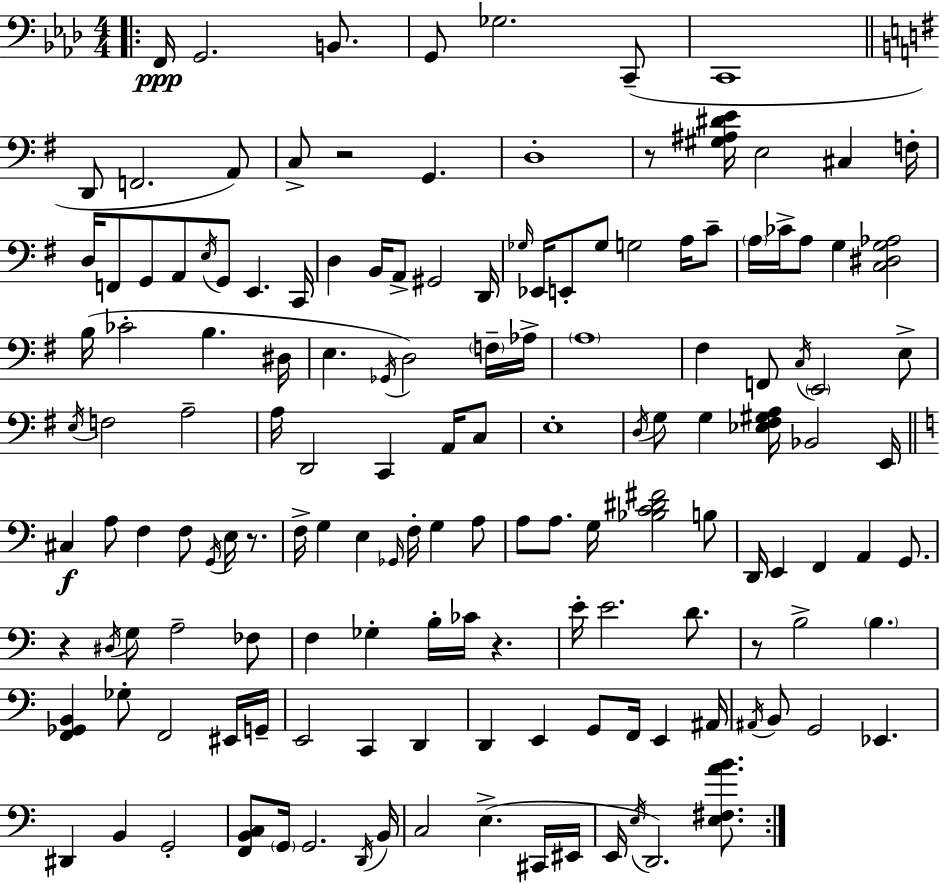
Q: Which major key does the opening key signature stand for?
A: Ab major